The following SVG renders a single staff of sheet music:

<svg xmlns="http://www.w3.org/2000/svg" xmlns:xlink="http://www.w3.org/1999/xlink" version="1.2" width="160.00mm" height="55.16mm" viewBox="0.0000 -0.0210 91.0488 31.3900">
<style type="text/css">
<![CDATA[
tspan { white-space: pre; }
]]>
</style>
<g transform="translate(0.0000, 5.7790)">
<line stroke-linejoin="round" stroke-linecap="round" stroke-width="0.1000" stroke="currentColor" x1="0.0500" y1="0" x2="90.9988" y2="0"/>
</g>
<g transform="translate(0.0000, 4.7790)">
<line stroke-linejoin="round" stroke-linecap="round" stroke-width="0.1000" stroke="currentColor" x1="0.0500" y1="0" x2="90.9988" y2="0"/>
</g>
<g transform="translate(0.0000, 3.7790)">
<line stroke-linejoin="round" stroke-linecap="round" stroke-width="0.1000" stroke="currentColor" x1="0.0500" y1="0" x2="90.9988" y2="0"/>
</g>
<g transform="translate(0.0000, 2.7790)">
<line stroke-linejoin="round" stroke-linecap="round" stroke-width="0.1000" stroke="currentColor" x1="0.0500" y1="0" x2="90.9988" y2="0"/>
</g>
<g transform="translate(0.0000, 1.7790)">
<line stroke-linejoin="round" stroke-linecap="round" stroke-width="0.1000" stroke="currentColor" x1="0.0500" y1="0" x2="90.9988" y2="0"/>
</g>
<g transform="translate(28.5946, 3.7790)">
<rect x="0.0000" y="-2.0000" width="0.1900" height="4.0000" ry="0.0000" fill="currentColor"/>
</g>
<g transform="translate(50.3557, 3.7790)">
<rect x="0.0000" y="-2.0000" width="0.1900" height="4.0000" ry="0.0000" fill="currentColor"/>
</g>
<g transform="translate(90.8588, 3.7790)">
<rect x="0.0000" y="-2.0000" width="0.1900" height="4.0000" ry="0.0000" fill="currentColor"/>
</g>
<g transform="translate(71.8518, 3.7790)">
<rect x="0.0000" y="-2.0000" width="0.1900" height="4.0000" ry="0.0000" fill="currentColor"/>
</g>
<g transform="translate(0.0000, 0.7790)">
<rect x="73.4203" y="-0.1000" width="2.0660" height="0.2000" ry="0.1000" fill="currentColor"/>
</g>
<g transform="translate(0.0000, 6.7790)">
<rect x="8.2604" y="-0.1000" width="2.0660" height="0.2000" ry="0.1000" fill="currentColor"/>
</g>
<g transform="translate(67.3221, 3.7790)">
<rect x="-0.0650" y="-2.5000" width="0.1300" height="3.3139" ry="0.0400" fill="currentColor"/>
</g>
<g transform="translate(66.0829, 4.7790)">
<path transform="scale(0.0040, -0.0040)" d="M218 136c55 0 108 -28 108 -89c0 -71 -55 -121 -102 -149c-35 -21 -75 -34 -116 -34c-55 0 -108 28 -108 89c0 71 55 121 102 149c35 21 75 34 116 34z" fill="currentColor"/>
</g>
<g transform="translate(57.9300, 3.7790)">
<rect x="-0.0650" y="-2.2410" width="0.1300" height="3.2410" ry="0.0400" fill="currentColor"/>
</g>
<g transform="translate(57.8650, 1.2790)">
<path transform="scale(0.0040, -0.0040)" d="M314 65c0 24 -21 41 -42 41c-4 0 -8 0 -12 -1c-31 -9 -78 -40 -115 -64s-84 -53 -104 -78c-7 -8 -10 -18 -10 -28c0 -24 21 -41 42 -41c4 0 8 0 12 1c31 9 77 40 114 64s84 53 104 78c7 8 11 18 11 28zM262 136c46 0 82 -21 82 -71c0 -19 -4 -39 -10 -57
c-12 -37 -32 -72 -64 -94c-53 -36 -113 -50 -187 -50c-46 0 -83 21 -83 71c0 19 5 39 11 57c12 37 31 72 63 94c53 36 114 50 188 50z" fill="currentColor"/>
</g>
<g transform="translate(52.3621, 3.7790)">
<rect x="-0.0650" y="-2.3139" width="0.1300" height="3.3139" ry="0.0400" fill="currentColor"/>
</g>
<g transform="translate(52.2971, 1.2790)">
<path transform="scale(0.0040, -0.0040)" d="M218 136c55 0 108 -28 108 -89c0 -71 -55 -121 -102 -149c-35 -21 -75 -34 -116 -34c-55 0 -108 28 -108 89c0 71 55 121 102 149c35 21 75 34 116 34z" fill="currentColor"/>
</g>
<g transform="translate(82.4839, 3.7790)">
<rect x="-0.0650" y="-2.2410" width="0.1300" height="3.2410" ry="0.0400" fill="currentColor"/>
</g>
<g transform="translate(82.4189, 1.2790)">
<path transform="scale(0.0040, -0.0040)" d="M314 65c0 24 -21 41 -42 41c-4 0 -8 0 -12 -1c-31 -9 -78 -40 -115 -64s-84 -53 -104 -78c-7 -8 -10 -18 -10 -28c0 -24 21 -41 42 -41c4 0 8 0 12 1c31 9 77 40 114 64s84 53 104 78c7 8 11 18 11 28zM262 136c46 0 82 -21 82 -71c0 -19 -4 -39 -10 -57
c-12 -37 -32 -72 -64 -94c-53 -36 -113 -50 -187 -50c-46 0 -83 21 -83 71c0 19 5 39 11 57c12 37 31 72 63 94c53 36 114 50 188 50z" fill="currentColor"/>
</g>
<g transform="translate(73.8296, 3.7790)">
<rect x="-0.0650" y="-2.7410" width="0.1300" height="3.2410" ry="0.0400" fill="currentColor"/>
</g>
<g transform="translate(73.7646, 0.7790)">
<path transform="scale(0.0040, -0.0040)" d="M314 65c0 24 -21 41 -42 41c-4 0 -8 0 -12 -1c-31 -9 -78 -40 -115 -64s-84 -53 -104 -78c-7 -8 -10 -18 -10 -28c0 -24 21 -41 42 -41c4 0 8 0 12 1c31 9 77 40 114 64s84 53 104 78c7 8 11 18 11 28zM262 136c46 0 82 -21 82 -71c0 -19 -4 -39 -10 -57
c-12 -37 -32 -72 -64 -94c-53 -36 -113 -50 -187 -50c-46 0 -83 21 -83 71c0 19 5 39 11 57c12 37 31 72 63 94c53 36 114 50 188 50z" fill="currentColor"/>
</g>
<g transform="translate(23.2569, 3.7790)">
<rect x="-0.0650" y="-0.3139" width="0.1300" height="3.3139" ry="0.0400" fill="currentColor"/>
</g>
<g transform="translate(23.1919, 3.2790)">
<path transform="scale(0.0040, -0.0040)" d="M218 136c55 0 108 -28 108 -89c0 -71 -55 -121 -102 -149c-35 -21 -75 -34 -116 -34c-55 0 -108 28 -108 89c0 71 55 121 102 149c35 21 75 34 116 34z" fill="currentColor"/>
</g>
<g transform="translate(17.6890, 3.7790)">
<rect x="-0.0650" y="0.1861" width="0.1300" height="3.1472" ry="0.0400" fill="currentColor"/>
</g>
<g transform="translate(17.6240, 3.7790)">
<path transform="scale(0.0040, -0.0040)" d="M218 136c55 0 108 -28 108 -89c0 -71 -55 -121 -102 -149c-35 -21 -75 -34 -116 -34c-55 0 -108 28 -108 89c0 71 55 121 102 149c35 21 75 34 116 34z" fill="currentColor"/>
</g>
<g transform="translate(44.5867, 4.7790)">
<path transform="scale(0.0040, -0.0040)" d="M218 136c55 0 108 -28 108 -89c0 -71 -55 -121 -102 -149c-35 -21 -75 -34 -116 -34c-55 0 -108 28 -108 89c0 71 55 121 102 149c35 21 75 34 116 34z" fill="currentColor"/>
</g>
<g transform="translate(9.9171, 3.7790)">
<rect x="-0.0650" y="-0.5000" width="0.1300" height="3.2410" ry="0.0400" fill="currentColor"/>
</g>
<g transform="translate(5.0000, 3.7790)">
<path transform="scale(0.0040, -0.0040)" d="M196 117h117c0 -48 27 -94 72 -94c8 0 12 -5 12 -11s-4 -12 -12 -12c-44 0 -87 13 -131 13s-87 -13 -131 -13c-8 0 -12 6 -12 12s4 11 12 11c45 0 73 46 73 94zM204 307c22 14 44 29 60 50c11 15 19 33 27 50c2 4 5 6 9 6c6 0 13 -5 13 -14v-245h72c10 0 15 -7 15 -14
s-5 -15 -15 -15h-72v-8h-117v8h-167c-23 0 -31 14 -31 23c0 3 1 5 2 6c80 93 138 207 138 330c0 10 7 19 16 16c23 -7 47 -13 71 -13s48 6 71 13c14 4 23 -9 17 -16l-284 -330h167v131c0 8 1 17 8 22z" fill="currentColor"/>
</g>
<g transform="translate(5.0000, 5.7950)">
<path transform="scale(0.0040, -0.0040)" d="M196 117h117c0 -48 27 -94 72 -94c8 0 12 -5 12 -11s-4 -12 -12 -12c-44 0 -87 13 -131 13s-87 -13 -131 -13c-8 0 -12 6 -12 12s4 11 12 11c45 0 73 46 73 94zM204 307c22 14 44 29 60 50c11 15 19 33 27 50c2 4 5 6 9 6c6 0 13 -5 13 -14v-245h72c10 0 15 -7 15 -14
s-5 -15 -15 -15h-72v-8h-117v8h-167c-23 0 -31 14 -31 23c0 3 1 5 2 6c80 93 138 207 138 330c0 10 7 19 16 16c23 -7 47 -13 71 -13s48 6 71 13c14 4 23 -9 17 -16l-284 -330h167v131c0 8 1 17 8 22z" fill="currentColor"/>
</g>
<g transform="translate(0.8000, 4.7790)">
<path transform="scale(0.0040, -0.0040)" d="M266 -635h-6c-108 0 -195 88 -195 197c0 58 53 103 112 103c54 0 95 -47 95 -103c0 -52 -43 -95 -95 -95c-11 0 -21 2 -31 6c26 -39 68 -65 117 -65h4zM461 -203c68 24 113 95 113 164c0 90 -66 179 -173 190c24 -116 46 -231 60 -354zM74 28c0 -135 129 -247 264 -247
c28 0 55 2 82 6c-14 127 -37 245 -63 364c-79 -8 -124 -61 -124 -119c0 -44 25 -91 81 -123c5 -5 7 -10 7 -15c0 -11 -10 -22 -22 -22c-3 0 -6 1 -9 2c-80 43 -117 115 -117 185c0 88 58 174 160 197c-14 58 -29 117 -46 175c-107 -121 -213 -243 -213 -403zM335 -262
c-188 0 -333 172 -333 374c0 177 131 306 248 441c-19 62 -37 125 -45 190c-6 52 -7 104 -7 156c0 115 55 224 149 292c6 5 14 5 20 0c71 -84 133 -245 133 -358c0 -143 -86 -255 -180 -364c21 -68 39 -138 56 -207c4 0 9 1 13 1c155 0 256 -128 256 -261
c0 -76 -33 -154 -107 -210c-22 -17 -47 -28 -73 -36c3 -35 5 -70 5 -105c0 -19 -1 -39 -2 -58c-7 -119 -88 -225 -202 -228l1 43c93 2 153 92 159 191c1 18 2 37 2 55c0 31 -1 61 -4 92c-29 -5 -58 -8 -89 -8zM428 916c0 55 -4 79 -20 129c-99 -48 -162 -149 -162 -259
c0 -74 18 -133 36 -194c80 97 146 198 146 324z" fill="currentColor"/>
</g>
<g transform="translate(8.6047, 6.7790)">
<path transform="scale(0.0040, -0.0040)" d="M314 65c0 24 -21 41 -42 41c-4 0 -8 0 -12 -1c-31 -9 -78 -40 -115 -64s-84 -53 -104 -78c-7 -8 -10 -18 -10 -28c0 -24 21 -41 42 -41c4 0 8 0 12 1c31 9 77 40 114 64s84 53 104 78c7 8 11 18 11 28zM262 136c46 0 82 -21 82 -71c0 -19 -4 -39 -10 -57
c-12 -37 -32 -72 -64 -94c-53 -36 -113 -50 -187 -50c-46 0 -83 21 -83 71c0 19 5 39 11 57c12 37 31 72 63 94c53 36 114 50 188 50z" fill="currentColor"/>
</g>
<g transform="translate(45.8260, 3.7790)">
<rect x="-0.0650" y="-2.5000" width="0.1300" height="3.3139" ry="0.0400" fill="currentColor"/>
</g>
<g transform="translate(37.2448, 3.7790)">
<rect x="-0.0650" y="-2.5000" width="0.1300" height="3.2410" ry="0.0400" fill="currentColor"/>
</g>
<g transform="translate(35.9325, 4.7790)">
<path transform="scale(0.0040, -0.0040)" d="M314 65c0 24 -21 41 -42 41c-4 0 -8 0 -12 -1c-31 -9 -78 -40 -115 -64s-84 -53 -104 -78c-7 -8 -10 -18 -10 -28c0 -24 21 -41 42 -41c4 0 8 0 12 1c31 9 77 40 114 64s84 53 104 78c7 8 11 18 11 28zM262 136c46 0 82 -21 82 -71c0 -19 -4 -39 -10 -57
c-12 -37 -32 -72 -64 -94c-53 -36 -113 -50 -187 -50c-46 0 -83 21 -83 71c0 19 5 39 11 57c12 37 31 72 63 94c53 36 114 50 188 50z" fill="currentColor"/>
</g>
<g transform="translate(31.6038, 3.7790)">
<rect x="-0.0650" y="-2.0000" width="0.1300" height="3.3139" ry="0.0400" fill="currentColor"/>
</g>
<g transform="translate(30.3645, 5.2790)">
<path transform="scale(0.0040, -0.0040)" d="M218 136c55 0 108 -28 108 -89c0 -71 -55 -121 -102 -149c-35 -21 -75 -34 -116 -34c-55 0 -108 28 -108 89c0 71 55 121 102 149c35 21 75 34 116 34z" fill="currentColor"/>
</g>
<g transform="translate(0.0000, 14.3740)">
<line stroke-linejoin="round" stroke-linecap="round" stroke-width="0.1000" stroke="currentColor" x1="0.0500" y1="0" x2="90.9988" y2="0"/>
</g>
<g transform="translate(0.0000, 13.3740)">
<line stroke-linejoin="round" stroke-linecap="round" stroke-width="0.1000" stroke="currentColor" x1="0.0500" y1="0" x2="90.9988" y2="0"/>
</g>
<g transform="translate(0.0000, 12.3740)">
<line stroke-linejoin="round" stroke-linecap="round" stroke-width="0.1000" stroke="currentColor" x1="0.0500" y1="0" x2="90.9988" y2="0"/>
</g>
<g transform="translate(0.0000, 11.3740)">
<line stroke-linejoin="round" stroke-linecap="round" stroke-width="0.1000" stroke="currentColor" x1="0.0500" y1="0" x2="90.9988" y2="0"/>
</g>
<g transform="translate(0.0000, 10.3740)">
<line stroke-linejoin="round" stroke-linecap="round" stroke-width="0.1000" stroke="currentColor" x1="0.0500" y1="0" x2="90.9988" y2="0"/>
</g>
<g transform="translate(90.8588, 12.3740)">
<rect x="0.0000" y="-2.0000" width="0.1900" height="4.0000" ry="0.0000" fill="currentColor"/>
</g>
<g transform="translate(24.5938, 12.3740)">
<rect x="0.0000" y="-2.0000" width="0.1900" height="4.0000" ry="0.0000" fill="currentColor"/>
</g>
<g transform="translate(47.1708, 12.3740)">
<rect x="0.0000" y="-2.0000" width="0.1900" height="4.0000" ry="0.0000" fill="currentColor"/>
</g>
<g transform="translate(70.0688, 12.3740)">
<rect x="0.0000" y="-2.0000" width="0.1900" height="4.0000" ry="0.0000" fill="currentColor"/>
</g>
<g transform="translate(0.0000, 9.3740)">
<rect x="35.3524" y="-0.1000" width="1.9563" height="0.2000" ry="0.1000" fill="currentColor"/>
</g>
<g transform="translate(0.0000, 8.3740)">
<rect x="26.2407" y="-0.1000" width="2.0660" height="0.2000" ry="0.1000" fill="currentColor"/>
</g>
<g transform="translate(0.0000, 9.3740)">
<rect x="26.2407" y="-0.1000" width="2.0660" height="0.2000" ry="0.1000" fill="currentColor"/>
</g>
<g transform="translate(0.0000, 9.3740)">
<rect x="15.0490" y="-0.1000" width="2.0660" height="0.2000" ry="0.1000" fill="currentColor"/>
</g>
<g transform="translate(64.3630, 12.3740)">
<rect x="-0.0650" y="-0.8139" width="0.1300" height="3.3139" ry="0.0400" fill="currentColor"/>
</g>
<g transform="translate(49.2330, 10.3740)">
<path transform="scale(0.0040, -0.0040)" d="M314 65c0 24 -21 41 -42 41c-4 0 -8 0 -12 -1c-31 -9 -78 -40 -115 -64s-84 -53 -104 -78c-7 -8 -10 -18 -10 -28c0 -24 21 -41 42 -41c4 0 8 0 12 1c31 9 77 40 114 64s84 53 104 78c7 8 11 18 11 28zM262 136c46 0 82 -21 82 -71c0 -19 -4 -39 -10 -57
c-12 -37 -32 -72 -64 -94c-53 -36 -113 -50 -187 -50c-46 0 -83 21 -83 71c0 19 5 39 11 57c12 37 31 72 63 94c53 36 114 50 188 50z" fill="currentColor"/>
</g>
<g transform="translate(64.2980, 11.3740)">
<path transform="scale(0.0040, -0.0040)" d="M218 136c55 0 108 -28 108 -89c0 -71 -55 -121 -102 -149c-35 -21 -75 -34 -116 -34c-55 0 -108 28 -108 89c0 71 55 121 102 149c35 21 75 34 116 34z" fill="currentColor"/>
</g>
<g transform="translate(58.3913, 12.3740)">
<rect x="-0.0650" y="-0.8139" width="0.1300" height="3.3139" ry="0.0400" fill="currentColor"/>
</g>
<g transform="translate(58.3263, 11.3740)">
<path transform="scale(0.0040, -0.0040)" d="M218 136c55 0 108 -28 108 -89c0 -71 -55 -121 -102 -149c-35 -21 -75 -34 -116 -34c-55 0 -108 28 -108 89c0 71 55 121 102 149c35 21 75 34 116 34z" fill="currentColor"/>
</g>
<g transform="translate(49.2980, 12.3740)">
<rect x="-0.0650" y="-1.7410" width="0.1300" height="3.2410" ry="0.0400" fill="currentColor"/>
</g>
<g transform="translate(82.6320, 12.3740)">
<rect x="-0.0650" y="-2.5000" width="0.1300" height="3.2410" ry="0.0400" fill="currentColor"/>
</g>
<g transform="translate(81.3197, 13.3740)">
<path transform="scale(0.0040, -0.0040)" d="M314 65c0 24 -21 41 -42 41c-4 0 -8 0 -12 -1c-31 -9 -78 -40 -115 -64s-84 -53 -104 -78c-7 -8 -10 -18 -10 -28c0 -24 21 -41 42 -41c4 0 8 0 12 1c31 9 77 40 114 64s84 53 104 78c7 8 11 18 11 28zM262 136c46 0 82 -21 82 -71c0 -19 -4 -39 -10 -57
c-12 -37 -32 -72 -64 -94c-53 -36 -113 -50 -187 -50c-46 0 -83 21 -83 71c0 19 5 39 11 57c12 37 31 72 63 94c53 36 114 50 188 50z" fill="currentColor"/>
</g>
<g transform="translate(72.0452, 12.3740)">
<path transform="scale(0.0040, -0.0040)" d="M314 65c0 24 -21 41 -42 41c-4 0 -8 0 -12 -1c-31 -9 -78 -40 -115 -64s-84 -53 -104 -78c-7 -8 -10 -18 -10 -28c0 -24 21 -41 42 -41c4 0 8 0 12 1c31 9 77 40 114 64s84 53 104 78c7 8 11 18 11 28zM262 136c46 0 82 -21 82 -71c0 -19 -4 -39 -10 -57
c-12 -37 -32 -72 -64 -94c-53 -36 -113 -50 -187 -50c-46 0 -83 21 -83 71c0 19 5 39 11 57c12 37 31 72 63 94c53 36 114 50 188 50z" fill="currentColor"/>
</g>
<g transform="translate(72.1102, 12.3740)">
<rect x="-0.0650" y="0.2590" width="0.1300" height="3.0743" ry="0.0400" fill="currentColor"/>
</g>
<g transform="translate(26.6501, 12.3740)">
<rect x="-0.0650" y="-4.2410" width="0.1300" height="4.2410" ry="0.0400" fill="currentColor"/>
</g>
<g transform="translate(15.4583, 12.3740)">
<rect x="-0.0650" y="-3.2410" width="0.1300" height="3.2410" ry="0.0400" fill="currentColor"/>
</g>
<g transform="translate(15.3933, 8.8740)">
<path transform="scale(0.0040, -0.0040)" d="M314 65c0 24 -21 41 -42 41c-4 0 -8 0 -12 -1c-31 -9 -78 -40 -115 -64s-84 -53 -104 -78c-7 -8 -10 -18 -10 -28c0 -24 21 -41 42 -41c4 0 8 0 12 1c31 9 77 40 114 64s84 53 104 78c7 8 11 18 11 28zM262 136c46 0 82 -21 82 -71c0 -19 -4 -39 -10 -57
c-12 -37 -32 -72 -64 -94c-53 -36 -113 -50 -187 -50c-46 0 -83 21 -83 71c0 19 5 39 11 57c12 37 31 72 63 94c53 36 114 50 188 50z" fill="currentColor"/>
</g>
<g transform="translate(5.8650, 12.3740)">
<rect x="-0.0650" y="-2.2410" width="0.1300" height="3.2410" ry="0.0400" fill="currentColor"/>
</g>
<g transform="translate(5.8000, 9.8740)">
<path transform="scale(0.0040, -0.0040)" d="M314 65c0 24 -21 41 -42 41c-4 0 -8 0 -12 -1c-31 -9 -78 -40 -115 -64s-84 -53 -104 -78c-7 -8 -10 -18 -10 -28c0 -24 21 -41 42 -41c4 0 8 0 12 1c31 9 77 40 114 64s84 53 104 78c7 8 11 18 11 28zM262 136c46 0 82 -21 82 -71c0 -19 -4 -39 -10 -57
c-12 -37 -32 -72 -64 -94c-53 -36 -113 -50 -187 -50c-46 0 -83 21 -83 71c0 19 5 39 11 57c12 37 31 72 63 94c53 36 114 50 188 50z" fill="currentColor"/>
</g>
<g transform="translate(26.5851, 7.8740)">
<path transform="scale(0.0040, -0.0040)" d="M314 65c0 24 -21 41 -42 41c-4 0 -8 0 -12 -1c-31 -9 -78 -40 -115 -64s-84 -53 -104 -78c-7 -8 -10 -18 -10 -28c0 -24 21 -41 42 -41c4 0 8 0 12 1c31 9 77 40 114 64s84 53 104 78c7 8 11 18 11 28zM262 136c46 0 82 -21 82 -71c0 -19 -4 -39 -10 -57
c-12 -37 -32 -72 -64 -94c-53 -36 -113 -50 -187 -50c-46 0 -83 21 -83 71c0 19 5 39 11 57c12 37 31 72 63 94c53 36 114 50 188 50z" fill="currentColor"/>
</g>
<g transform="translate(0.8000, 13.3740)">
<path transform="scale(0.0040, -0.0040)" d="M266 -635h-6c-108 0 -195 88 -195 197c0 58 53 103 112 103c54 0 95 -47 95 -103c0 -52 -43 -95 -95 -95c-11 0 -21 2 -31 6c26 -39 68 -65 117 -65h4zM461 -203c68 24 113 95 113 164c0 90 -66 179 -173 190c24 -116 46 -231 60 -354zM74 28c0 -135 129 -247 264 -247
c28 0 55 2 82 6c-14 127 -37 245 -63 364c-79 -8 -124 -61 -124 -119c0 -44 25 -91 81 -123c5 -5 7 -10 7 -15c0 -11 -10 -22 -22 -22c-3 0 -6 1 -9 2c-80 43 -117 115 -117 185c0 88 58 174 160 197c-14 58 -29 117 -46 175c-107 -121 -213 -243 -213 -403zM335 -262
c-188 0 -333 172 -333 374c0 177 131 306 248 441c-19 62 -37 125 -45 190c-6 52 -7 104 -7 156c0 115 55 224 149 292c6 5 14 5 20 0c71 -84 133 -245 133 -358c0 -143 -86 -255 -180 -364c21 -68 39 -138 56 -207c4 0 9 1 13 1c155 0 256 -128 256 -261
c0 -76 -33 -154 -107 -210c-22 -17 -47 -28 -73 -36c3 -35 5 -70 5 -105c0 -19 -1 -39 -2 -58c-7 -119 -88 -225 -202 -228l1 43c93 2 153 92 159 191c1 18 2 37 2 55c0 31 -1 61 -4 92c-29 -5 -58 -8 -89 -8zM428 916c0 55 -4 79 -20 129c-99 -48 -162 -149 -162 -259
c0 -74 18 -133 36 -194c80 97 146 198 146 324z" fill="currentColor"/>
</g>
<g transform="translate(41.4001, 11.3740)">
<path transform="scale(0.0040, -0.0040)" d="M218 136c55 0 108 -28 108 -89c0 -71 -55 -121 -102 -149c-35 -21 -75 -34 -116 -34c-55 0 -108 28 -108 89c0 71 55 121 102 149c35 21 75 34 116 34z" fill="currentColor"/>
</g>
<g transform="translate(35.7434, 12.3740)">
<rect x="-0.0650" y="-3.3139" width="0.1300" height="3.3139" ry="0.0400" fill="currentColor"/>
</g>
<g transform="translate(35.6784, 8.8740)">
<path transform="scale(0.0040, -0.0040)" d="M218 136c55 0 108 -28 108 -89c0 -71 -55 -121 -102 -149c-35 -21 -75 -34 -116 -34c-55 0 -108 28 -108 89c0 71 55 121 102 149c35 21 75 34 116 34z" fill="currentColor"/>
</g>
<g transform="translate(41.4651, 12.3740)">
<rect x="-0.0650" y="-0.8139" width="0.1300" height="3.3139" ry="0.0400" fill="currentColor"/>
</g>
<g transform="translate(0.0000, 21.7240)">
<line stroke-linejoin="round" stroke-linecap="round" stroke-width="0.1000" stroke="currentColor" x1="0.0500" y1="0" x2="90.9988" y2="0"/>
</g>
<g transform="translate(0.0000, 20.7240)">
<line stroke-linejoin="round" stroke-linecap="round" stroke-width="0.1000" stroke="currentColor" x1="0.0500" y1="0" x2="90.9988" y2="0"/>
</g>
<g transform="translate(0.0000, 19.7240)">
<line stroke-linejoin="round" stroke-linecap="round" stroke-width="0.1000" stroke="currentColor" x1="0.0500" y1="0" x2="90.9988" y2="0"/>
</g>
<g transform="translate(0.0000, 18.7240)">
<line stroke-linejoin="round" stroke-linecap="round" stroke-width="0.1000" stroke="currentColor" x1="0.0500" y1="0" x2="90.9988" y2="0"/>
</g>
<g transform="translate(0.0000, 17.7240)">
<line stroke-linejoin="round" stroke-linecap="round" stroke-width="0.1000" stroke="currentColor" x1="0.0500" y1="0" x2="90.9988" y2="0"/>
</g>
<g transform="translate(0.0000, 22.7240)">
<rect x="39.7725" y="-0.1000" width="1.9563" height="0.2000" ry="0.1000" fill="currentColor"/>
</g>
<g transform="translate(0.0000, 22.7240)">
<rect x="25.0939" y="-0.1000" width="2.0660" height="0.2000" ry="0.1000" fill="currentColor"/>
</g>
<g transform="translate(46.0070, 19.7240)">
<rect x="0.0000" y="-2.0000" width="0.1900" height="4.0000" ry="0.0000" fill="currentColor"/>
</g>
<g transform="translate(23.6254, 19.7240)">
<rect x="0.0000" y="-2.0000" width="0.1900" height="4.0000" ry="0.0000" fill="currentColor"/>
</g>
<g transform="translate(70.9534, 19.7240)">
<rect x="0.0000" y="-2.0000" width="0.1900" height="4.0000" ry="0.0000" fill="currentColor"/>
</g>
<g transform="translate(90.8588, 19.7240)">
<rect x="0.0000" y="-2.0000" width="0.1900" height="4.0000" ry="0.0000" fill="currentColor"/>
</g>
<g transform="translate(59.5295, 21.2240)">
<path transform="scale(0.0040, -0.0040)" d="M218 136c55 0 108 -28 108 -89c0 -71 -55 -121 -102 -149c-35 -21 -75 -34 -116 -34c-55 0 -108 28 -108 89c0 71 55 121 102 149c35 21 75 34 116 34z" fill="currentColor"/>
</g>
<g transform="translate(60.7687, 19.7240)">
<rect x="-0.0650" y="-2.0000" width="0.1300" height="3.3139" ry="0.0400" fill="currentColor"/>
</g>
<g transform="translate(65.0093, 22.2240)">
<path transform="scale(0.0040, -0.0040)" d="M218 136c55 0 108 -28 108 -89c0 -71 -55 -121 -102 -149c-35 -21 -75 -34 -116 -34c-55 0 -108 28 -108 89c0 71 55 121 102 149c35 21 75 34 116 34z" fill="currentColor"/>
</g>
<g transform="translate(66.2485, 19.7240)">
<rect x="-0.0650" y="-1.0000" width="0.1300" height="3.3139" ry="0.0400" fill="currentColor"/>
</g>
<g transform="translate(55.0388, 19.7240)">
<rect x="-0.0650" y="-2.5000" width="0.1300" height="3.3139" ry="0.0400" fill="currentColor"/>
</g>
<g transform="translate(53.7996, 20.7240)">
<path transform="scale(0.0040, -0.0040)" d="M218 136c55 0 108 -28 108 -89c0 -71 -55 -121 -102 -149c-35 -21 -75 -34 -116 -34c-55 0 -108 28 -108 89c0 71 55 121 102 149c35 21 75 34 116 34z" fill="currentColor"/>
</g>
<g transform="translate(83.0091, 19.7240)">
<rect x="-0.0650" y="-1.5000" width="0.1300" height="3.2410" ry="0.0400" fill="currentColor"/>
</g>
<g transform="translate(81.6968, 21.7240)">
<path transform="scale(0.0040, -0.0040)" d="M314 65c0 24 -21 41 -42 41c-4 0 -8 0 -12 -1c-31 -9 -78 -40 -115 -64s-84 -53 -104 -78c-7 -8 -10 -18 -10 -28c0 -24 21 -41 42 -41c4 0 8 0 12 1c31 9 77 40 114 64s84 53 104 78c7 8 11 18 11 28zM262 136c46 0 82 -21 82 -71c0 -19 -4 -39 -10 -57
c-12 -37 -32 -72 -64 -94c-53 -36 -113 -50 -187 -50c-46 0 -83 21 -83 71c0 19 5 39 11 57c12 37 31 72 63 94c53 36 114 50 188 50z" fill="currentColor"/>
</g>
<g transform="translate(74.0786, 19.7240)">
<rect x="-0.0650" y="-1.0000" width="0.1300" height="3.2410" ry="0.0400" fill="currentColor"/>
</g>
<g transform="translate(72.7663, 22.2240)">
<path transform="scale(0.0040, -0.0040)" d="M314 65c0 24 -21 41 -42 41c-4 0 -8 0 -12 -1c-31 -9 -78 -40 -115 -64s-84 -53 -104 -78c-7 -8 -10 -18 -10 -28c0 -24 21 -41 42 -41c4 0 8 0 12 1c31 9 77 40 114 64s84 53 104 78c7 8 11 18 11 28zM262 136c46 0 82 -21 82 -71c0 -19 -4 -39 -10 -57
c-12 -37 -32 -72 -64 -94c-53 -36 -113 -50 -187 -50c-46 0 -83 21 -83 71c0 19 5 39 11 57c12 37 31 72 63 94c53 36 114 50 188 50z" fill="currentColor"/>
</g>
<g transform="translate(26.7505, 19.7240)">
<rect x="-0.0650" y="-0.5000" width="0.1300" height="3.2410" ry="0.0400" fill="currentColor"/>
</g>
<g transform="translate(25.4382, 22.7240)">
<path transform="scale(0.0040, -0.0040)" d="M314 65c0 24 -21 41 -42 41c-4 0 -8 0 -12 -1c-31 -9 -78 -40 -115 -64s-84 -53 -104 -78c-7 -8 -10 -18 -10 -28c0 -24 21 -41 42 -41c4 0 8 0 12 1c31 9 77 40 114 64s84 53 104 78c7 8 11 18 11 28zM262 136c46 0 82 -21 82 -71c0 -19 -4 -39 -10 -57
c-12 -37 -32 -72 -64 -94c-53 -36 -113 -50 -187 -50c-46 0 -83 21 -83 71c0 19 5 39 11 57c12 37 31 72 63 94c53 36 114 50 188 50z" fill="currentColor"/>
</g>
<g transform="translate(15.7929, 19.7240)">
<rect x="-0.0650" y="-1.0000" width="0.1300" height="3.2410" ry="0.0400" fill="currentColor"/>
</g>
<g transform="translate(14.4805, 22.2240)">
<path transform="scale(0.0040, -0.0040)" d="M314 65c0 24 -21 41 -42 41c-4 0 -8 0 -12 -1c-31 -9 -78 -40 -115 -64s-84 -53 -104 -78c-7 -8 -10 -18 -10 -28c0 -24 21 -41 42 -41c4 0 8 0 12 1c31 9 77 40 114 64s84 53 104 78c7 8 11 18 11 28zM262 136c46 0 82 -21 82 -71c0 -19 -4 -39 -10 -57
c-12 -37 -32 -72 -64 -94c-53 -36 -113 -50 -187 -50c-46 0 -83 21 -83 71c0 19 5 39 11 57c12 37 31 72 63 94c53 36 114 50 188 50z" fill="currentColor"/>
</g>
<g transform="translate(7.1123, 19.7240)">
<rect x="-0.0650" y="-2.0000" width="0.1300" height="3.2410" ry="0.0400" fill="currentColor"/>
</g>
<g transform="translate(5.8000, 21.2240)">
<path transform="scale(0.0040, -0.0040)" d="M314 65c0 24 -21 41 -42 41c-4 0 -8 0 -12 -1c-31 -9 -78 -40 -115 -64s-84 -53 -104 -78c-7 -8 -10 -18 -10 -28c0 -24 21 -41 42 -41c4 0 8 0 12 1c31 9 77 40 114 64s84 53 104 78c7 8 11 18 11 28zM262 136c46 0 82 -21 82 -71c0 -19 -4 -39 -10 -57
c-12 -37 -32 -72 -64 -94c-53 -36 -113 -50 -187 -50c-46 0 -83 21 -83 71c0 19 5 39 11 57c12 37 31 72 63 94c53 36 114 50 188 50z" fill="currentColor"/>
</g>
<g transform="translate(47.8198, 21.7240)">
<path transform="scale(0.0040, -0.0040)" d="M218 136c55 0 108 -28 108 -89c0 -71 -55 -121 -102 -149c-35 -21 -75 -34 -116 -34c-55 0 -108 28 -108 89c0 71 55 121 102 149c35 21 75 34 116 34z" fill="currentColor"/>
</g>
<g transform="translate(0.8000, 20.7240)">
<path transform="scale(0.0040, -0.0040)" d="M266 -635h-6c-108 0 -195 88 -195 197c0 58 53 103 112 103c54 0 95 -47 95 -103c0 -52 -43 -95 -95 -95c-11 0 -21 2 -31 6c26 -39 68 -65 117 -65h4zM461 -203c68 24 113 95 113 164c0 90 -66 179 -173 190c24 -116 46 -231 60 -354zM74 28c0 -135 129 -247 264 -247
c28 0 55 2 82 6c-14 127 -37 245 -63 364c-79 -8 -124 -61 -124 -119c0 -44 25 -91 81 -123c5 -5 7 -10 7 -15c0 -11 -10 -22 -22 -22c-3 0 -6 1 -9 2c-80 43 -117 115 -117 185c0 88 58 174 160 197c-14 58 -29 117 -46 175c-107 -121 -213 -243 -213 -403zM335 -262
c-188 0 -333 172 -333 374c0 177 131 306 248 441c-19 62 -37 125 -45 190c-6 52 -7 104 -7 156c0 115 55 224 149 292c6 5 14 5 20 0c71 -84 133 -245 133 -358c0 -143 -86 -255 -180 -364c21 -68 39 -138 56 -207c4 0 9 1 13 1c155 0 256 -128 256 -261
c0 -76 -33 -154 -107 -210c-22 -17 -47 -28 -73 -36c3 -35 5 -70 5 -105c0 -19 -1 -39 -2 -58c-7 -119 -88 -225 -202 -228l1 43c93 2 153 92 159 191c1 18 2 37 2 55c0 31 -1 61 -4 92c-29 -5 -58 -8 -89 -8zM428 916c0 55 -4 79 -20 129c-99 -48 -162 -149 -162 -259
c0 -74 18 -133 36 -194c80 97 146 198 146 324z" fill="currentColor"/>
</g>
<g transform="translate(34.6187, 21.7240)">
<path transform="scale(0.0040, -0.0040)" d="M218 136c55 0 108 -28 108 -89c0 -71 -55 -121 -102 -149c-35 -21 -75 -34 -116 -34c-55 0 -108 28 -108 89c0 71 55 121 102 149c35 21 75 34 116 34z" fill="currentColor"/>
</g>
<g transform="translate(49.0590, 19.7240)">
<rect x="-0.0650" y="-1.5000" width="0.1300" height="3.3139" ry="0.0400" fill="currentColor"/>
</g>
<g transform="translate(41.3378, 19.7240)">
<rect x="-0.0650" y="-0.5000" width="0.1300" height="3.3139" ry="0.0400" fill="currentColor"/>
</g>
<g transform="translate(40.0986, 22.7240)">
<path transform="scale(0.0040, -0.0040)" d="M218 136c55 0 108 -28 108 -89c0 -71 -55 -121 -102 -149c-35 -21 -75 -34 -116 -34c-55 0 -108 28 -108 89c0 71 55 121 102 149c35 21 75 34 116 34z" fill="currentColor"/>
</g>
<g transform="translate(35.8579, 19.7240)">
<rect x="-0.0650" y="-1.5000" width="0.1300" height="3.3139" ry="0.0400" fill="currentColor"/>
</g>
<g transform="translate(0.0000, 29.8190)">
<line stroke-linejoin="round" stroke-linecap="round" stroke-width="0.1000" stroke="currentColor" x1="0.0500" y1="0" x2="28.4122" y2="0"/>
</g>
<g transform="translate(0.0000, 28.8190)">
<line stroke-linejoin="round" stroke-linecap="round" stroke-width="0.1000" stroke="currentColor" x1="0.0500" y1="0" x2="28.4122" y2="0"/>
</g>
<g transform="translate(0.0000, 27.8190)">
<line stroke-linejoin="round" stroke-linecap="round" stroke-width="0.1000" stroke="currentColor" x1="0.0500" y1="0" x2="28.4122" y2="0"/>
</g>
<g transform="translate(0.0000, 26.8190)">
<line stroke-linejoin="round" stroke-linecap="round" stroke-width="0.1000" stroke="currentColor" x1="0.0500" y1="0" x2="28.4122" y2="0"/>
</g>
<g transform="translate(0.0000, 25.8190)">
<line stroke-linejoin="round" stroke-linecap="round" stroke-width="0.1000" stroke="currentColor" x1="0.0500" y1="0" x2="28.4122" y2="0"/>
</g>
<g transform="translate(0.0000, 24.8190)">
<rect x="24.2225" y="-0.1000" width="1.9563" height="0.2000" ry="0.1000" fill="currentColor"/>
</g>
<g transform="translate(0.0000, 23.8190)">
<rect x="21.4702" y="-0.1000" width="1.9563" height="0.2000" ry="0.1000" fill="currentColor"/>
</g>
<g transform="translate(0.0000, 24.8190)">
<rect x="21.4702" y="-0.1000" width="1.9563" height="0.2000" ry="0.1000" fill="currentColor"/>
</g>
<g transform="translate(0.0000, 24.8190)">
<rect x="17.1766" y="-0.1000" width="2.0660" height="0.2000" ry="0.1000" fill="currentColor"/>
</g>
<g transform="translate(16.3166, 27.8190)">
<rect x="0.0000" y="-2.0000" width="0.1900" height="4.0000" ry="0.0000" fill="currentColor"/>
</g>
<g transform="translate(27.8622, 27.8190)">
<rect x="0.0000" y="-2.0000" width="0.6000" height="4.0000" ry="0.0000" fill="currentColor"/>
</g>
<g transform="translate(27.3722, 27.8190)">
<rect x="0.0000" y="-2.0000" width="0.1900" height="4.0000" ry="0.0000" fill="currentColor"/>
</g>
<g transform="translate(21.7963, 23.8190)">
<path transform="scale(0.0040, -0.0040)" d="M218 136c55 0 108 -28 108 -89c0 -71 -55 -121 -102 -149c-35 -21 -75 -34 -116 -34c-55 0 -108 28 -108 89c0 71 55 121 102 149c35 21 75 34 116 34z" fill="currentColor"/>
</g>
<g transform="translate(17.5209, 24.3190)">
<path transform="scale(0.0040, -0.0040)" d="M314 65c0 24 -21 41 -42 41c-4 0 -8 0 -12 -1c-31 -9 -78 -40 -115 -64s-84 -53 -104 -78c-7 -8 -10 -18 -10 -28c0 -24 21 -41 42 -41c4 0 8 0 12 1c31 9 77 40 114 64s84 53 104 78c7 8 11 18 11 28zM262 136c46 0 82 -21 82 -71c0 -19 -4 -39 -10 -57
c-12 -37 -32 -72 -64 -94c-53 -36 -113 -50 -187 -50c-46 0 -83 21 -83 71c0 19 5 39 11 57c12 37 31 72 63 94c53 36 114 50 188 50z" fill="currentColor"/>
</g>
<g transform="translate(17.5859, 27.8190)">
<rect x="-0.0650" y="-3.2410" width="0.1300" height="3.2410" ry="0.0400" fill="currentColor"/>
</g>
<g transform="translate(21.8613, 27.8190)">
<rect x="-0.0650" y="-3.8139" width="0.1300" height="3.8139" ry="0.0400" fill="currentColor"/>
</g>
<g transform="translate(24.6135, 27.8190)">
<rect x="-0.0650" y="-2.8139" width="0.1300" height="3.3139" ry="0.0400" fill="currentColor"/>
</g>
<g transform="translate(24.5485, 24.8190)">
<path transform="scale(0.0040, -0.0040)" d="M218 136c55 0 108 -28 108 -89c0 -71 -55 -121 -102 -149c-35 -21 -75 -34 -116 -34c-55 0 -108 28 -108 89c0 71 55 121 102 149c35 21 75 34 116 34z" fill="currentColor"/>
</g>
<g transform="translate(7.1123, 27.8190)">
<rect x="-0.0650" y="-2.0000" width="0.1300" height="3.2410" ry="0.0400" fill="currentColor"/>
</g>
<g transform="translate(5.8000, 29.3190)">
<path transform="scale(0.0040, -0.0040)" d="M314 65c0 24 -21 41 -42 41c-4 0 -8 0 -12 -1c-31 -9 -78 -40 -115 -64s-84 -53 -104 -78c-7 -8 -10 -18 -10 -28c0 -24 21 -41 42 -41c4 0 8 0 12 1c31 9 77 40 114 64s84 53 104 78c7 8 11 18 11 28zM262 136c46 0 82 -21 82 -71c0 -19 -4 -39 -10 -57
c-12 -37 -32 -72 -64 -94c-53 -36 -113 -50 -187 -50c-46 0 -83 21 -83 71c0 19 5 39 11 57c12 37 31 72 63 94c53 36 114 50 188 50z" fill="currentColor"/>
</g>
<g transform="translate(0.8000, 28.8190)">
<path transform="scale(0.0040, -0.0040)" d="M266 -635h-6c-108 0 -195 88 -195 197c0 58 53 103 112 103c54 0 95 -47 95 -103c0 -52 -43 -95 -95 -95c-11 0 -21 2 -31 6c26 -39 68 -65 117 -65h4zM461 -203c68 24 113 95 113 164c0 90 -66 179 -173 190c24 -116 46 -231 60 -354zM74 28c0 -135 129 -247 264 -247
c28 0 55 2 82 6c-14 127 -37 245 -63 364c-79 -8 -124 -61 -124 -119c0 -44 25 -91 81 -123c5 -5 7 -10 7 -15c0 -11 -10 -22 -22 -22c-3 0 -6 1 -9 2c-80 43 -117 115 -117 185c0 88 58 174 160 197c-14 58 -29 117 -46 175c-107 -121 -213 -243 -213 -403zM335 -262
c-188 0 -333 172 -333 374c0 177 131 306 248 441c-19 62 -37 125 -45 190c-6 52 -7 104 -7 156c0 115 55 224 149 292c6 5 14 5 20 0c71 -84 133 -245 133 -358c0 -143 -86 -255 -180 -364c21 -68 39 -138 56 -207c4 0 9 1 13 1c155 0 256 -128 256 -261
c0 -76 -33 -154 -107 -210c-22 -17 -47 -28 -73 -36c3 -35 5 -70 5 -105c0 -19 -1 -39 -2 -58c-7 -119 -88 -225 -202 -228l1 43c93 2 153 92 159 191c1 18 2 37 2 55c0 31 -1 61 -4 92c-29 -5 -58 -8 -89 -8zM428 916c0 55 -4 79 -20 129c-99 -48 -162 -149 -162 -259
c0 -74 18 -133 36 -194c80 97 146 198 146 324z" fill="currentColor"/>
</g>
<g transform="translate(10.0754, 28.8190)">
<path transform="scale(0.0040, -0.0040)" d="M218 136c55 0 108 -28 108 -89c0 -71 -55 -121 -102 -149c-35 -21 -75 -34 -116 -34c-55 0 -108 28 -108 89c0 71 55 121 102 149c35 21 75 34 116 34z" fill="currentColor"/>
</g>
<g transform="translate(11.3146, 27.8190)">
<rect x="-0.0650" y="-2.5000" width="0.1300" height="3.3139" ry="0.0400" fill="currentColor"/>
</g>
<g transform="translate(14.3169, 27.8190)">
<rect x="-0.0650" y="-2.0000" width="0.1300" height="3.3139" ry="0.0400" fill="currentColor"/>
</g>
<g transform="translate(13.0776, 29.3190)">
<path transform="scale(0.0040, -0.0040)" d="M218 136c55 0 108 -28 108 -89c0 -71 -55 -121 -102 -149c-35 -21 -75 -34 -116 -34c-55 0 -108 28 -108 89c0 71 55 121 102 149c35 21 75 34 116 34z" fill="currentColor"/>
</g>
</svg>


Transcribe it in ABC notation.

X:1
T:
M:4/4
L:1/8
K:C
C4 B2 c2 | F2 G4 G2 | g2 g4 G2 | a4 g4 |
g4 b4 | d'4 b2 d2 | f4 d2 d2 | B4 G4 |
F4 D4 | C4 E2 C2 | E2 G2 F2 D2 | D4 E4 |
F4 G2 F2 | b4 c'2 a2 |]